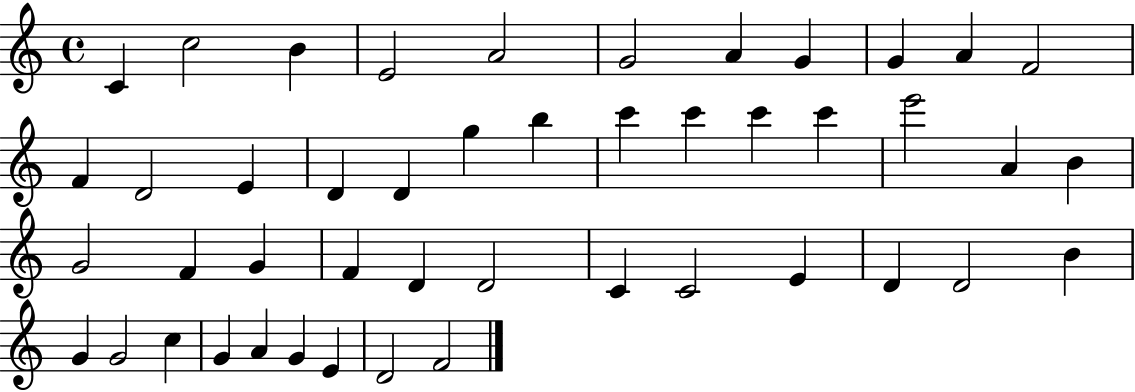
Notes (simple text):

C4/q C5/h B4/q E4/h A4/h G4/h A4/q G4/q G4/q A4/q F4/h F4/q D4/h E4/q D4/q D4/q G5/q B5/q C6/q C6/q C6/q C6/q E6/h A4/q B4/q G4/h F4/q G4/q F4/q D4/q D4/h C4/q C4/h E4/q D4/q D4/h B4/q G4/q G4/h C5/q G4/q A4/q G4/q E4/q D4/h F4/h